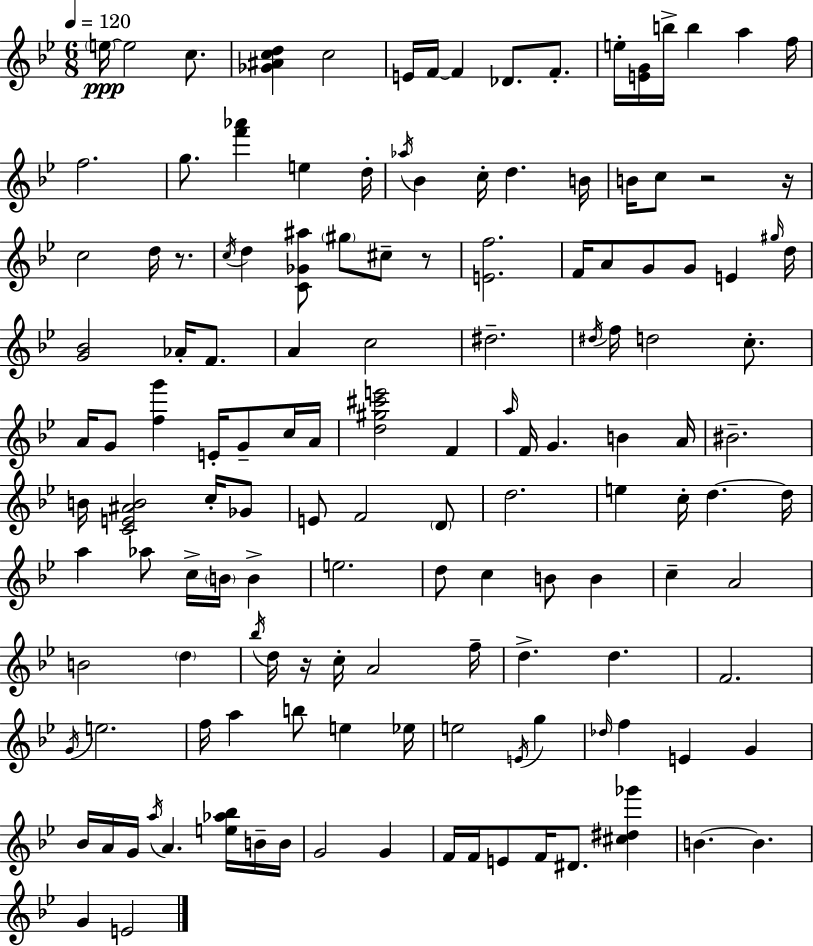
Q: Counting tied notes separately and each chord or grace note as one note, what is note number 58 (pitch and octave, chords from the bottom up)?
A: G4